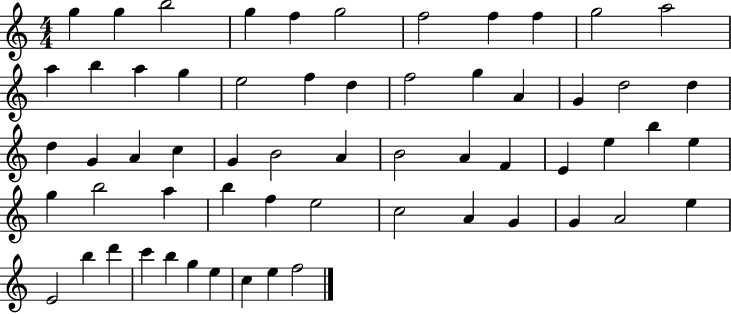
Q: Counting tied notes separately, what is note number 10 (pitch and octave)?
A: G5